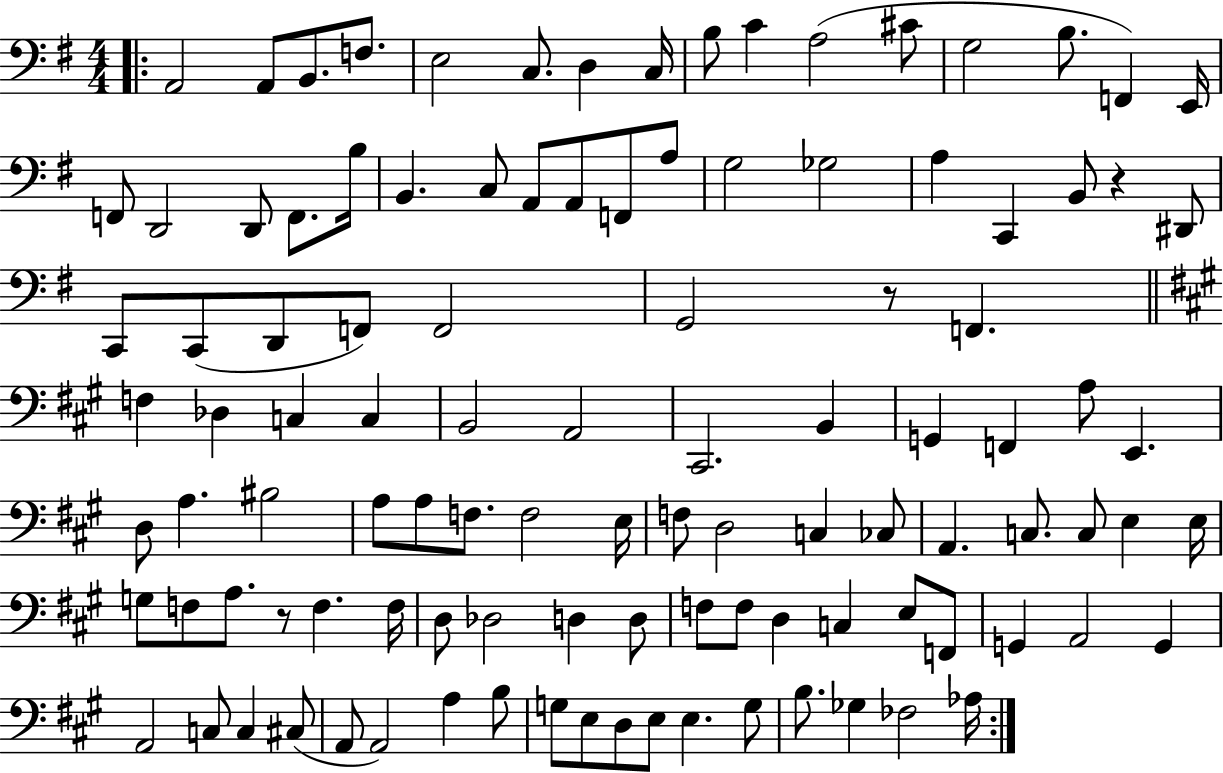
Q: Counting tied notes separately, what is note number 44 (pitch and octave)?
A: C3